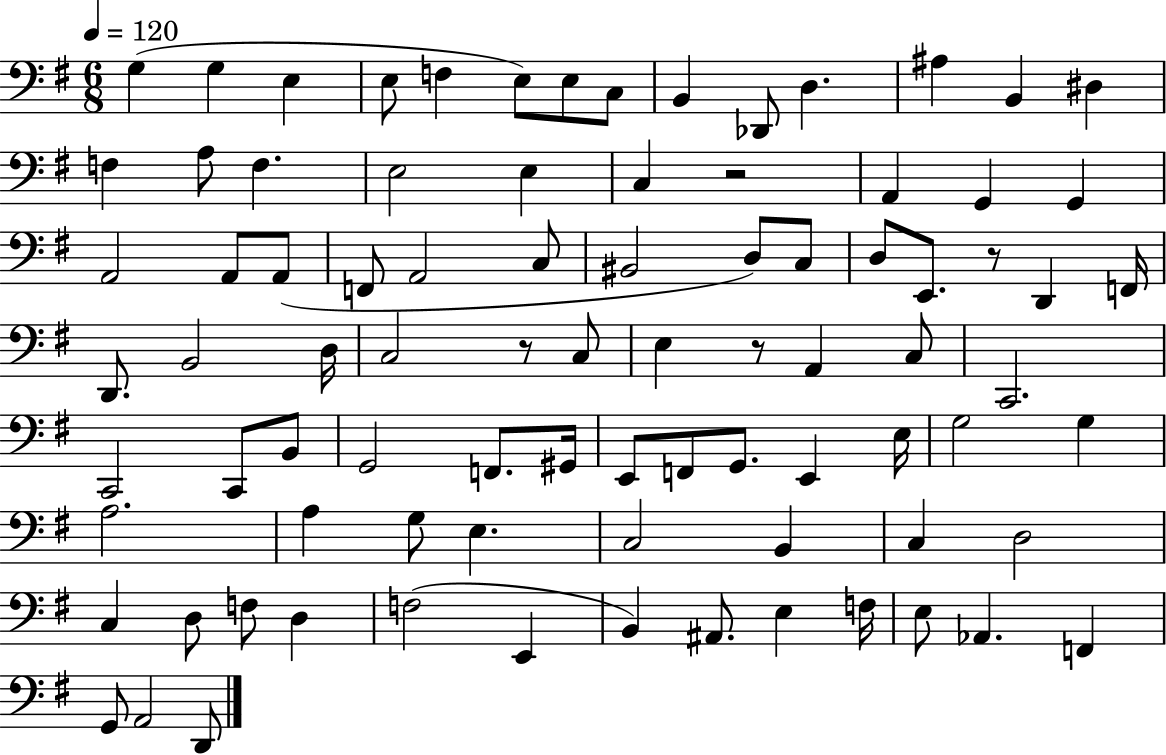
G3/q G3/q E3/q E3/e F3/q E3/e E3/e C3/e B2/q Db2/e D3/q. A#3/q B2/q D#3/q F3/q A3/e F3/q. E3/h E3/q C3/q R/h A2/q G2/q G2/q A2/h A2/e A2/e F2/e A2/h C3/e B#2/h D3/e C3/e D3/e E2/e. R/e D2/q F2/s D2/e. B2/h D3/s C3/h R/e C3/e E3/q R/e A2/q C3/e C2/h. C2/h C2/e B2/e G2/h F2/e. G#2/s E2/e F2/e G2/e. E2/q E3/s G3/h G3/q A3/h. A3/q G3/e E3/q. C3/h B2/q C3/q D3/h C3/q D3/e F3/e D3/q F3/h E2/q B2/q A#2/e. E3/q F3/s E3/e Ab2/q. F2/q G2/e A2/h D2/e